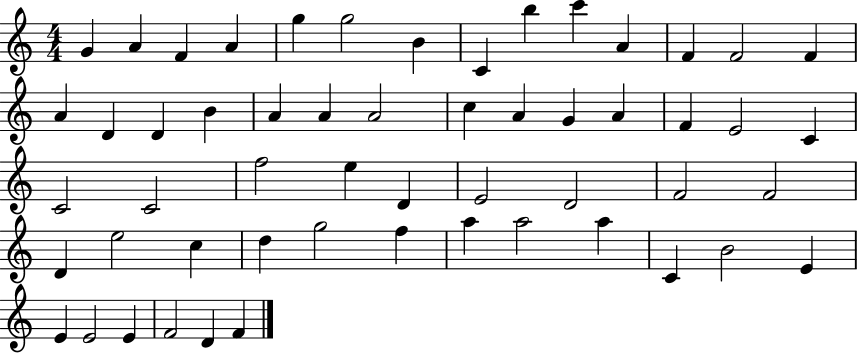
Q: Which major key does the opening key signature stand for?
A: C major